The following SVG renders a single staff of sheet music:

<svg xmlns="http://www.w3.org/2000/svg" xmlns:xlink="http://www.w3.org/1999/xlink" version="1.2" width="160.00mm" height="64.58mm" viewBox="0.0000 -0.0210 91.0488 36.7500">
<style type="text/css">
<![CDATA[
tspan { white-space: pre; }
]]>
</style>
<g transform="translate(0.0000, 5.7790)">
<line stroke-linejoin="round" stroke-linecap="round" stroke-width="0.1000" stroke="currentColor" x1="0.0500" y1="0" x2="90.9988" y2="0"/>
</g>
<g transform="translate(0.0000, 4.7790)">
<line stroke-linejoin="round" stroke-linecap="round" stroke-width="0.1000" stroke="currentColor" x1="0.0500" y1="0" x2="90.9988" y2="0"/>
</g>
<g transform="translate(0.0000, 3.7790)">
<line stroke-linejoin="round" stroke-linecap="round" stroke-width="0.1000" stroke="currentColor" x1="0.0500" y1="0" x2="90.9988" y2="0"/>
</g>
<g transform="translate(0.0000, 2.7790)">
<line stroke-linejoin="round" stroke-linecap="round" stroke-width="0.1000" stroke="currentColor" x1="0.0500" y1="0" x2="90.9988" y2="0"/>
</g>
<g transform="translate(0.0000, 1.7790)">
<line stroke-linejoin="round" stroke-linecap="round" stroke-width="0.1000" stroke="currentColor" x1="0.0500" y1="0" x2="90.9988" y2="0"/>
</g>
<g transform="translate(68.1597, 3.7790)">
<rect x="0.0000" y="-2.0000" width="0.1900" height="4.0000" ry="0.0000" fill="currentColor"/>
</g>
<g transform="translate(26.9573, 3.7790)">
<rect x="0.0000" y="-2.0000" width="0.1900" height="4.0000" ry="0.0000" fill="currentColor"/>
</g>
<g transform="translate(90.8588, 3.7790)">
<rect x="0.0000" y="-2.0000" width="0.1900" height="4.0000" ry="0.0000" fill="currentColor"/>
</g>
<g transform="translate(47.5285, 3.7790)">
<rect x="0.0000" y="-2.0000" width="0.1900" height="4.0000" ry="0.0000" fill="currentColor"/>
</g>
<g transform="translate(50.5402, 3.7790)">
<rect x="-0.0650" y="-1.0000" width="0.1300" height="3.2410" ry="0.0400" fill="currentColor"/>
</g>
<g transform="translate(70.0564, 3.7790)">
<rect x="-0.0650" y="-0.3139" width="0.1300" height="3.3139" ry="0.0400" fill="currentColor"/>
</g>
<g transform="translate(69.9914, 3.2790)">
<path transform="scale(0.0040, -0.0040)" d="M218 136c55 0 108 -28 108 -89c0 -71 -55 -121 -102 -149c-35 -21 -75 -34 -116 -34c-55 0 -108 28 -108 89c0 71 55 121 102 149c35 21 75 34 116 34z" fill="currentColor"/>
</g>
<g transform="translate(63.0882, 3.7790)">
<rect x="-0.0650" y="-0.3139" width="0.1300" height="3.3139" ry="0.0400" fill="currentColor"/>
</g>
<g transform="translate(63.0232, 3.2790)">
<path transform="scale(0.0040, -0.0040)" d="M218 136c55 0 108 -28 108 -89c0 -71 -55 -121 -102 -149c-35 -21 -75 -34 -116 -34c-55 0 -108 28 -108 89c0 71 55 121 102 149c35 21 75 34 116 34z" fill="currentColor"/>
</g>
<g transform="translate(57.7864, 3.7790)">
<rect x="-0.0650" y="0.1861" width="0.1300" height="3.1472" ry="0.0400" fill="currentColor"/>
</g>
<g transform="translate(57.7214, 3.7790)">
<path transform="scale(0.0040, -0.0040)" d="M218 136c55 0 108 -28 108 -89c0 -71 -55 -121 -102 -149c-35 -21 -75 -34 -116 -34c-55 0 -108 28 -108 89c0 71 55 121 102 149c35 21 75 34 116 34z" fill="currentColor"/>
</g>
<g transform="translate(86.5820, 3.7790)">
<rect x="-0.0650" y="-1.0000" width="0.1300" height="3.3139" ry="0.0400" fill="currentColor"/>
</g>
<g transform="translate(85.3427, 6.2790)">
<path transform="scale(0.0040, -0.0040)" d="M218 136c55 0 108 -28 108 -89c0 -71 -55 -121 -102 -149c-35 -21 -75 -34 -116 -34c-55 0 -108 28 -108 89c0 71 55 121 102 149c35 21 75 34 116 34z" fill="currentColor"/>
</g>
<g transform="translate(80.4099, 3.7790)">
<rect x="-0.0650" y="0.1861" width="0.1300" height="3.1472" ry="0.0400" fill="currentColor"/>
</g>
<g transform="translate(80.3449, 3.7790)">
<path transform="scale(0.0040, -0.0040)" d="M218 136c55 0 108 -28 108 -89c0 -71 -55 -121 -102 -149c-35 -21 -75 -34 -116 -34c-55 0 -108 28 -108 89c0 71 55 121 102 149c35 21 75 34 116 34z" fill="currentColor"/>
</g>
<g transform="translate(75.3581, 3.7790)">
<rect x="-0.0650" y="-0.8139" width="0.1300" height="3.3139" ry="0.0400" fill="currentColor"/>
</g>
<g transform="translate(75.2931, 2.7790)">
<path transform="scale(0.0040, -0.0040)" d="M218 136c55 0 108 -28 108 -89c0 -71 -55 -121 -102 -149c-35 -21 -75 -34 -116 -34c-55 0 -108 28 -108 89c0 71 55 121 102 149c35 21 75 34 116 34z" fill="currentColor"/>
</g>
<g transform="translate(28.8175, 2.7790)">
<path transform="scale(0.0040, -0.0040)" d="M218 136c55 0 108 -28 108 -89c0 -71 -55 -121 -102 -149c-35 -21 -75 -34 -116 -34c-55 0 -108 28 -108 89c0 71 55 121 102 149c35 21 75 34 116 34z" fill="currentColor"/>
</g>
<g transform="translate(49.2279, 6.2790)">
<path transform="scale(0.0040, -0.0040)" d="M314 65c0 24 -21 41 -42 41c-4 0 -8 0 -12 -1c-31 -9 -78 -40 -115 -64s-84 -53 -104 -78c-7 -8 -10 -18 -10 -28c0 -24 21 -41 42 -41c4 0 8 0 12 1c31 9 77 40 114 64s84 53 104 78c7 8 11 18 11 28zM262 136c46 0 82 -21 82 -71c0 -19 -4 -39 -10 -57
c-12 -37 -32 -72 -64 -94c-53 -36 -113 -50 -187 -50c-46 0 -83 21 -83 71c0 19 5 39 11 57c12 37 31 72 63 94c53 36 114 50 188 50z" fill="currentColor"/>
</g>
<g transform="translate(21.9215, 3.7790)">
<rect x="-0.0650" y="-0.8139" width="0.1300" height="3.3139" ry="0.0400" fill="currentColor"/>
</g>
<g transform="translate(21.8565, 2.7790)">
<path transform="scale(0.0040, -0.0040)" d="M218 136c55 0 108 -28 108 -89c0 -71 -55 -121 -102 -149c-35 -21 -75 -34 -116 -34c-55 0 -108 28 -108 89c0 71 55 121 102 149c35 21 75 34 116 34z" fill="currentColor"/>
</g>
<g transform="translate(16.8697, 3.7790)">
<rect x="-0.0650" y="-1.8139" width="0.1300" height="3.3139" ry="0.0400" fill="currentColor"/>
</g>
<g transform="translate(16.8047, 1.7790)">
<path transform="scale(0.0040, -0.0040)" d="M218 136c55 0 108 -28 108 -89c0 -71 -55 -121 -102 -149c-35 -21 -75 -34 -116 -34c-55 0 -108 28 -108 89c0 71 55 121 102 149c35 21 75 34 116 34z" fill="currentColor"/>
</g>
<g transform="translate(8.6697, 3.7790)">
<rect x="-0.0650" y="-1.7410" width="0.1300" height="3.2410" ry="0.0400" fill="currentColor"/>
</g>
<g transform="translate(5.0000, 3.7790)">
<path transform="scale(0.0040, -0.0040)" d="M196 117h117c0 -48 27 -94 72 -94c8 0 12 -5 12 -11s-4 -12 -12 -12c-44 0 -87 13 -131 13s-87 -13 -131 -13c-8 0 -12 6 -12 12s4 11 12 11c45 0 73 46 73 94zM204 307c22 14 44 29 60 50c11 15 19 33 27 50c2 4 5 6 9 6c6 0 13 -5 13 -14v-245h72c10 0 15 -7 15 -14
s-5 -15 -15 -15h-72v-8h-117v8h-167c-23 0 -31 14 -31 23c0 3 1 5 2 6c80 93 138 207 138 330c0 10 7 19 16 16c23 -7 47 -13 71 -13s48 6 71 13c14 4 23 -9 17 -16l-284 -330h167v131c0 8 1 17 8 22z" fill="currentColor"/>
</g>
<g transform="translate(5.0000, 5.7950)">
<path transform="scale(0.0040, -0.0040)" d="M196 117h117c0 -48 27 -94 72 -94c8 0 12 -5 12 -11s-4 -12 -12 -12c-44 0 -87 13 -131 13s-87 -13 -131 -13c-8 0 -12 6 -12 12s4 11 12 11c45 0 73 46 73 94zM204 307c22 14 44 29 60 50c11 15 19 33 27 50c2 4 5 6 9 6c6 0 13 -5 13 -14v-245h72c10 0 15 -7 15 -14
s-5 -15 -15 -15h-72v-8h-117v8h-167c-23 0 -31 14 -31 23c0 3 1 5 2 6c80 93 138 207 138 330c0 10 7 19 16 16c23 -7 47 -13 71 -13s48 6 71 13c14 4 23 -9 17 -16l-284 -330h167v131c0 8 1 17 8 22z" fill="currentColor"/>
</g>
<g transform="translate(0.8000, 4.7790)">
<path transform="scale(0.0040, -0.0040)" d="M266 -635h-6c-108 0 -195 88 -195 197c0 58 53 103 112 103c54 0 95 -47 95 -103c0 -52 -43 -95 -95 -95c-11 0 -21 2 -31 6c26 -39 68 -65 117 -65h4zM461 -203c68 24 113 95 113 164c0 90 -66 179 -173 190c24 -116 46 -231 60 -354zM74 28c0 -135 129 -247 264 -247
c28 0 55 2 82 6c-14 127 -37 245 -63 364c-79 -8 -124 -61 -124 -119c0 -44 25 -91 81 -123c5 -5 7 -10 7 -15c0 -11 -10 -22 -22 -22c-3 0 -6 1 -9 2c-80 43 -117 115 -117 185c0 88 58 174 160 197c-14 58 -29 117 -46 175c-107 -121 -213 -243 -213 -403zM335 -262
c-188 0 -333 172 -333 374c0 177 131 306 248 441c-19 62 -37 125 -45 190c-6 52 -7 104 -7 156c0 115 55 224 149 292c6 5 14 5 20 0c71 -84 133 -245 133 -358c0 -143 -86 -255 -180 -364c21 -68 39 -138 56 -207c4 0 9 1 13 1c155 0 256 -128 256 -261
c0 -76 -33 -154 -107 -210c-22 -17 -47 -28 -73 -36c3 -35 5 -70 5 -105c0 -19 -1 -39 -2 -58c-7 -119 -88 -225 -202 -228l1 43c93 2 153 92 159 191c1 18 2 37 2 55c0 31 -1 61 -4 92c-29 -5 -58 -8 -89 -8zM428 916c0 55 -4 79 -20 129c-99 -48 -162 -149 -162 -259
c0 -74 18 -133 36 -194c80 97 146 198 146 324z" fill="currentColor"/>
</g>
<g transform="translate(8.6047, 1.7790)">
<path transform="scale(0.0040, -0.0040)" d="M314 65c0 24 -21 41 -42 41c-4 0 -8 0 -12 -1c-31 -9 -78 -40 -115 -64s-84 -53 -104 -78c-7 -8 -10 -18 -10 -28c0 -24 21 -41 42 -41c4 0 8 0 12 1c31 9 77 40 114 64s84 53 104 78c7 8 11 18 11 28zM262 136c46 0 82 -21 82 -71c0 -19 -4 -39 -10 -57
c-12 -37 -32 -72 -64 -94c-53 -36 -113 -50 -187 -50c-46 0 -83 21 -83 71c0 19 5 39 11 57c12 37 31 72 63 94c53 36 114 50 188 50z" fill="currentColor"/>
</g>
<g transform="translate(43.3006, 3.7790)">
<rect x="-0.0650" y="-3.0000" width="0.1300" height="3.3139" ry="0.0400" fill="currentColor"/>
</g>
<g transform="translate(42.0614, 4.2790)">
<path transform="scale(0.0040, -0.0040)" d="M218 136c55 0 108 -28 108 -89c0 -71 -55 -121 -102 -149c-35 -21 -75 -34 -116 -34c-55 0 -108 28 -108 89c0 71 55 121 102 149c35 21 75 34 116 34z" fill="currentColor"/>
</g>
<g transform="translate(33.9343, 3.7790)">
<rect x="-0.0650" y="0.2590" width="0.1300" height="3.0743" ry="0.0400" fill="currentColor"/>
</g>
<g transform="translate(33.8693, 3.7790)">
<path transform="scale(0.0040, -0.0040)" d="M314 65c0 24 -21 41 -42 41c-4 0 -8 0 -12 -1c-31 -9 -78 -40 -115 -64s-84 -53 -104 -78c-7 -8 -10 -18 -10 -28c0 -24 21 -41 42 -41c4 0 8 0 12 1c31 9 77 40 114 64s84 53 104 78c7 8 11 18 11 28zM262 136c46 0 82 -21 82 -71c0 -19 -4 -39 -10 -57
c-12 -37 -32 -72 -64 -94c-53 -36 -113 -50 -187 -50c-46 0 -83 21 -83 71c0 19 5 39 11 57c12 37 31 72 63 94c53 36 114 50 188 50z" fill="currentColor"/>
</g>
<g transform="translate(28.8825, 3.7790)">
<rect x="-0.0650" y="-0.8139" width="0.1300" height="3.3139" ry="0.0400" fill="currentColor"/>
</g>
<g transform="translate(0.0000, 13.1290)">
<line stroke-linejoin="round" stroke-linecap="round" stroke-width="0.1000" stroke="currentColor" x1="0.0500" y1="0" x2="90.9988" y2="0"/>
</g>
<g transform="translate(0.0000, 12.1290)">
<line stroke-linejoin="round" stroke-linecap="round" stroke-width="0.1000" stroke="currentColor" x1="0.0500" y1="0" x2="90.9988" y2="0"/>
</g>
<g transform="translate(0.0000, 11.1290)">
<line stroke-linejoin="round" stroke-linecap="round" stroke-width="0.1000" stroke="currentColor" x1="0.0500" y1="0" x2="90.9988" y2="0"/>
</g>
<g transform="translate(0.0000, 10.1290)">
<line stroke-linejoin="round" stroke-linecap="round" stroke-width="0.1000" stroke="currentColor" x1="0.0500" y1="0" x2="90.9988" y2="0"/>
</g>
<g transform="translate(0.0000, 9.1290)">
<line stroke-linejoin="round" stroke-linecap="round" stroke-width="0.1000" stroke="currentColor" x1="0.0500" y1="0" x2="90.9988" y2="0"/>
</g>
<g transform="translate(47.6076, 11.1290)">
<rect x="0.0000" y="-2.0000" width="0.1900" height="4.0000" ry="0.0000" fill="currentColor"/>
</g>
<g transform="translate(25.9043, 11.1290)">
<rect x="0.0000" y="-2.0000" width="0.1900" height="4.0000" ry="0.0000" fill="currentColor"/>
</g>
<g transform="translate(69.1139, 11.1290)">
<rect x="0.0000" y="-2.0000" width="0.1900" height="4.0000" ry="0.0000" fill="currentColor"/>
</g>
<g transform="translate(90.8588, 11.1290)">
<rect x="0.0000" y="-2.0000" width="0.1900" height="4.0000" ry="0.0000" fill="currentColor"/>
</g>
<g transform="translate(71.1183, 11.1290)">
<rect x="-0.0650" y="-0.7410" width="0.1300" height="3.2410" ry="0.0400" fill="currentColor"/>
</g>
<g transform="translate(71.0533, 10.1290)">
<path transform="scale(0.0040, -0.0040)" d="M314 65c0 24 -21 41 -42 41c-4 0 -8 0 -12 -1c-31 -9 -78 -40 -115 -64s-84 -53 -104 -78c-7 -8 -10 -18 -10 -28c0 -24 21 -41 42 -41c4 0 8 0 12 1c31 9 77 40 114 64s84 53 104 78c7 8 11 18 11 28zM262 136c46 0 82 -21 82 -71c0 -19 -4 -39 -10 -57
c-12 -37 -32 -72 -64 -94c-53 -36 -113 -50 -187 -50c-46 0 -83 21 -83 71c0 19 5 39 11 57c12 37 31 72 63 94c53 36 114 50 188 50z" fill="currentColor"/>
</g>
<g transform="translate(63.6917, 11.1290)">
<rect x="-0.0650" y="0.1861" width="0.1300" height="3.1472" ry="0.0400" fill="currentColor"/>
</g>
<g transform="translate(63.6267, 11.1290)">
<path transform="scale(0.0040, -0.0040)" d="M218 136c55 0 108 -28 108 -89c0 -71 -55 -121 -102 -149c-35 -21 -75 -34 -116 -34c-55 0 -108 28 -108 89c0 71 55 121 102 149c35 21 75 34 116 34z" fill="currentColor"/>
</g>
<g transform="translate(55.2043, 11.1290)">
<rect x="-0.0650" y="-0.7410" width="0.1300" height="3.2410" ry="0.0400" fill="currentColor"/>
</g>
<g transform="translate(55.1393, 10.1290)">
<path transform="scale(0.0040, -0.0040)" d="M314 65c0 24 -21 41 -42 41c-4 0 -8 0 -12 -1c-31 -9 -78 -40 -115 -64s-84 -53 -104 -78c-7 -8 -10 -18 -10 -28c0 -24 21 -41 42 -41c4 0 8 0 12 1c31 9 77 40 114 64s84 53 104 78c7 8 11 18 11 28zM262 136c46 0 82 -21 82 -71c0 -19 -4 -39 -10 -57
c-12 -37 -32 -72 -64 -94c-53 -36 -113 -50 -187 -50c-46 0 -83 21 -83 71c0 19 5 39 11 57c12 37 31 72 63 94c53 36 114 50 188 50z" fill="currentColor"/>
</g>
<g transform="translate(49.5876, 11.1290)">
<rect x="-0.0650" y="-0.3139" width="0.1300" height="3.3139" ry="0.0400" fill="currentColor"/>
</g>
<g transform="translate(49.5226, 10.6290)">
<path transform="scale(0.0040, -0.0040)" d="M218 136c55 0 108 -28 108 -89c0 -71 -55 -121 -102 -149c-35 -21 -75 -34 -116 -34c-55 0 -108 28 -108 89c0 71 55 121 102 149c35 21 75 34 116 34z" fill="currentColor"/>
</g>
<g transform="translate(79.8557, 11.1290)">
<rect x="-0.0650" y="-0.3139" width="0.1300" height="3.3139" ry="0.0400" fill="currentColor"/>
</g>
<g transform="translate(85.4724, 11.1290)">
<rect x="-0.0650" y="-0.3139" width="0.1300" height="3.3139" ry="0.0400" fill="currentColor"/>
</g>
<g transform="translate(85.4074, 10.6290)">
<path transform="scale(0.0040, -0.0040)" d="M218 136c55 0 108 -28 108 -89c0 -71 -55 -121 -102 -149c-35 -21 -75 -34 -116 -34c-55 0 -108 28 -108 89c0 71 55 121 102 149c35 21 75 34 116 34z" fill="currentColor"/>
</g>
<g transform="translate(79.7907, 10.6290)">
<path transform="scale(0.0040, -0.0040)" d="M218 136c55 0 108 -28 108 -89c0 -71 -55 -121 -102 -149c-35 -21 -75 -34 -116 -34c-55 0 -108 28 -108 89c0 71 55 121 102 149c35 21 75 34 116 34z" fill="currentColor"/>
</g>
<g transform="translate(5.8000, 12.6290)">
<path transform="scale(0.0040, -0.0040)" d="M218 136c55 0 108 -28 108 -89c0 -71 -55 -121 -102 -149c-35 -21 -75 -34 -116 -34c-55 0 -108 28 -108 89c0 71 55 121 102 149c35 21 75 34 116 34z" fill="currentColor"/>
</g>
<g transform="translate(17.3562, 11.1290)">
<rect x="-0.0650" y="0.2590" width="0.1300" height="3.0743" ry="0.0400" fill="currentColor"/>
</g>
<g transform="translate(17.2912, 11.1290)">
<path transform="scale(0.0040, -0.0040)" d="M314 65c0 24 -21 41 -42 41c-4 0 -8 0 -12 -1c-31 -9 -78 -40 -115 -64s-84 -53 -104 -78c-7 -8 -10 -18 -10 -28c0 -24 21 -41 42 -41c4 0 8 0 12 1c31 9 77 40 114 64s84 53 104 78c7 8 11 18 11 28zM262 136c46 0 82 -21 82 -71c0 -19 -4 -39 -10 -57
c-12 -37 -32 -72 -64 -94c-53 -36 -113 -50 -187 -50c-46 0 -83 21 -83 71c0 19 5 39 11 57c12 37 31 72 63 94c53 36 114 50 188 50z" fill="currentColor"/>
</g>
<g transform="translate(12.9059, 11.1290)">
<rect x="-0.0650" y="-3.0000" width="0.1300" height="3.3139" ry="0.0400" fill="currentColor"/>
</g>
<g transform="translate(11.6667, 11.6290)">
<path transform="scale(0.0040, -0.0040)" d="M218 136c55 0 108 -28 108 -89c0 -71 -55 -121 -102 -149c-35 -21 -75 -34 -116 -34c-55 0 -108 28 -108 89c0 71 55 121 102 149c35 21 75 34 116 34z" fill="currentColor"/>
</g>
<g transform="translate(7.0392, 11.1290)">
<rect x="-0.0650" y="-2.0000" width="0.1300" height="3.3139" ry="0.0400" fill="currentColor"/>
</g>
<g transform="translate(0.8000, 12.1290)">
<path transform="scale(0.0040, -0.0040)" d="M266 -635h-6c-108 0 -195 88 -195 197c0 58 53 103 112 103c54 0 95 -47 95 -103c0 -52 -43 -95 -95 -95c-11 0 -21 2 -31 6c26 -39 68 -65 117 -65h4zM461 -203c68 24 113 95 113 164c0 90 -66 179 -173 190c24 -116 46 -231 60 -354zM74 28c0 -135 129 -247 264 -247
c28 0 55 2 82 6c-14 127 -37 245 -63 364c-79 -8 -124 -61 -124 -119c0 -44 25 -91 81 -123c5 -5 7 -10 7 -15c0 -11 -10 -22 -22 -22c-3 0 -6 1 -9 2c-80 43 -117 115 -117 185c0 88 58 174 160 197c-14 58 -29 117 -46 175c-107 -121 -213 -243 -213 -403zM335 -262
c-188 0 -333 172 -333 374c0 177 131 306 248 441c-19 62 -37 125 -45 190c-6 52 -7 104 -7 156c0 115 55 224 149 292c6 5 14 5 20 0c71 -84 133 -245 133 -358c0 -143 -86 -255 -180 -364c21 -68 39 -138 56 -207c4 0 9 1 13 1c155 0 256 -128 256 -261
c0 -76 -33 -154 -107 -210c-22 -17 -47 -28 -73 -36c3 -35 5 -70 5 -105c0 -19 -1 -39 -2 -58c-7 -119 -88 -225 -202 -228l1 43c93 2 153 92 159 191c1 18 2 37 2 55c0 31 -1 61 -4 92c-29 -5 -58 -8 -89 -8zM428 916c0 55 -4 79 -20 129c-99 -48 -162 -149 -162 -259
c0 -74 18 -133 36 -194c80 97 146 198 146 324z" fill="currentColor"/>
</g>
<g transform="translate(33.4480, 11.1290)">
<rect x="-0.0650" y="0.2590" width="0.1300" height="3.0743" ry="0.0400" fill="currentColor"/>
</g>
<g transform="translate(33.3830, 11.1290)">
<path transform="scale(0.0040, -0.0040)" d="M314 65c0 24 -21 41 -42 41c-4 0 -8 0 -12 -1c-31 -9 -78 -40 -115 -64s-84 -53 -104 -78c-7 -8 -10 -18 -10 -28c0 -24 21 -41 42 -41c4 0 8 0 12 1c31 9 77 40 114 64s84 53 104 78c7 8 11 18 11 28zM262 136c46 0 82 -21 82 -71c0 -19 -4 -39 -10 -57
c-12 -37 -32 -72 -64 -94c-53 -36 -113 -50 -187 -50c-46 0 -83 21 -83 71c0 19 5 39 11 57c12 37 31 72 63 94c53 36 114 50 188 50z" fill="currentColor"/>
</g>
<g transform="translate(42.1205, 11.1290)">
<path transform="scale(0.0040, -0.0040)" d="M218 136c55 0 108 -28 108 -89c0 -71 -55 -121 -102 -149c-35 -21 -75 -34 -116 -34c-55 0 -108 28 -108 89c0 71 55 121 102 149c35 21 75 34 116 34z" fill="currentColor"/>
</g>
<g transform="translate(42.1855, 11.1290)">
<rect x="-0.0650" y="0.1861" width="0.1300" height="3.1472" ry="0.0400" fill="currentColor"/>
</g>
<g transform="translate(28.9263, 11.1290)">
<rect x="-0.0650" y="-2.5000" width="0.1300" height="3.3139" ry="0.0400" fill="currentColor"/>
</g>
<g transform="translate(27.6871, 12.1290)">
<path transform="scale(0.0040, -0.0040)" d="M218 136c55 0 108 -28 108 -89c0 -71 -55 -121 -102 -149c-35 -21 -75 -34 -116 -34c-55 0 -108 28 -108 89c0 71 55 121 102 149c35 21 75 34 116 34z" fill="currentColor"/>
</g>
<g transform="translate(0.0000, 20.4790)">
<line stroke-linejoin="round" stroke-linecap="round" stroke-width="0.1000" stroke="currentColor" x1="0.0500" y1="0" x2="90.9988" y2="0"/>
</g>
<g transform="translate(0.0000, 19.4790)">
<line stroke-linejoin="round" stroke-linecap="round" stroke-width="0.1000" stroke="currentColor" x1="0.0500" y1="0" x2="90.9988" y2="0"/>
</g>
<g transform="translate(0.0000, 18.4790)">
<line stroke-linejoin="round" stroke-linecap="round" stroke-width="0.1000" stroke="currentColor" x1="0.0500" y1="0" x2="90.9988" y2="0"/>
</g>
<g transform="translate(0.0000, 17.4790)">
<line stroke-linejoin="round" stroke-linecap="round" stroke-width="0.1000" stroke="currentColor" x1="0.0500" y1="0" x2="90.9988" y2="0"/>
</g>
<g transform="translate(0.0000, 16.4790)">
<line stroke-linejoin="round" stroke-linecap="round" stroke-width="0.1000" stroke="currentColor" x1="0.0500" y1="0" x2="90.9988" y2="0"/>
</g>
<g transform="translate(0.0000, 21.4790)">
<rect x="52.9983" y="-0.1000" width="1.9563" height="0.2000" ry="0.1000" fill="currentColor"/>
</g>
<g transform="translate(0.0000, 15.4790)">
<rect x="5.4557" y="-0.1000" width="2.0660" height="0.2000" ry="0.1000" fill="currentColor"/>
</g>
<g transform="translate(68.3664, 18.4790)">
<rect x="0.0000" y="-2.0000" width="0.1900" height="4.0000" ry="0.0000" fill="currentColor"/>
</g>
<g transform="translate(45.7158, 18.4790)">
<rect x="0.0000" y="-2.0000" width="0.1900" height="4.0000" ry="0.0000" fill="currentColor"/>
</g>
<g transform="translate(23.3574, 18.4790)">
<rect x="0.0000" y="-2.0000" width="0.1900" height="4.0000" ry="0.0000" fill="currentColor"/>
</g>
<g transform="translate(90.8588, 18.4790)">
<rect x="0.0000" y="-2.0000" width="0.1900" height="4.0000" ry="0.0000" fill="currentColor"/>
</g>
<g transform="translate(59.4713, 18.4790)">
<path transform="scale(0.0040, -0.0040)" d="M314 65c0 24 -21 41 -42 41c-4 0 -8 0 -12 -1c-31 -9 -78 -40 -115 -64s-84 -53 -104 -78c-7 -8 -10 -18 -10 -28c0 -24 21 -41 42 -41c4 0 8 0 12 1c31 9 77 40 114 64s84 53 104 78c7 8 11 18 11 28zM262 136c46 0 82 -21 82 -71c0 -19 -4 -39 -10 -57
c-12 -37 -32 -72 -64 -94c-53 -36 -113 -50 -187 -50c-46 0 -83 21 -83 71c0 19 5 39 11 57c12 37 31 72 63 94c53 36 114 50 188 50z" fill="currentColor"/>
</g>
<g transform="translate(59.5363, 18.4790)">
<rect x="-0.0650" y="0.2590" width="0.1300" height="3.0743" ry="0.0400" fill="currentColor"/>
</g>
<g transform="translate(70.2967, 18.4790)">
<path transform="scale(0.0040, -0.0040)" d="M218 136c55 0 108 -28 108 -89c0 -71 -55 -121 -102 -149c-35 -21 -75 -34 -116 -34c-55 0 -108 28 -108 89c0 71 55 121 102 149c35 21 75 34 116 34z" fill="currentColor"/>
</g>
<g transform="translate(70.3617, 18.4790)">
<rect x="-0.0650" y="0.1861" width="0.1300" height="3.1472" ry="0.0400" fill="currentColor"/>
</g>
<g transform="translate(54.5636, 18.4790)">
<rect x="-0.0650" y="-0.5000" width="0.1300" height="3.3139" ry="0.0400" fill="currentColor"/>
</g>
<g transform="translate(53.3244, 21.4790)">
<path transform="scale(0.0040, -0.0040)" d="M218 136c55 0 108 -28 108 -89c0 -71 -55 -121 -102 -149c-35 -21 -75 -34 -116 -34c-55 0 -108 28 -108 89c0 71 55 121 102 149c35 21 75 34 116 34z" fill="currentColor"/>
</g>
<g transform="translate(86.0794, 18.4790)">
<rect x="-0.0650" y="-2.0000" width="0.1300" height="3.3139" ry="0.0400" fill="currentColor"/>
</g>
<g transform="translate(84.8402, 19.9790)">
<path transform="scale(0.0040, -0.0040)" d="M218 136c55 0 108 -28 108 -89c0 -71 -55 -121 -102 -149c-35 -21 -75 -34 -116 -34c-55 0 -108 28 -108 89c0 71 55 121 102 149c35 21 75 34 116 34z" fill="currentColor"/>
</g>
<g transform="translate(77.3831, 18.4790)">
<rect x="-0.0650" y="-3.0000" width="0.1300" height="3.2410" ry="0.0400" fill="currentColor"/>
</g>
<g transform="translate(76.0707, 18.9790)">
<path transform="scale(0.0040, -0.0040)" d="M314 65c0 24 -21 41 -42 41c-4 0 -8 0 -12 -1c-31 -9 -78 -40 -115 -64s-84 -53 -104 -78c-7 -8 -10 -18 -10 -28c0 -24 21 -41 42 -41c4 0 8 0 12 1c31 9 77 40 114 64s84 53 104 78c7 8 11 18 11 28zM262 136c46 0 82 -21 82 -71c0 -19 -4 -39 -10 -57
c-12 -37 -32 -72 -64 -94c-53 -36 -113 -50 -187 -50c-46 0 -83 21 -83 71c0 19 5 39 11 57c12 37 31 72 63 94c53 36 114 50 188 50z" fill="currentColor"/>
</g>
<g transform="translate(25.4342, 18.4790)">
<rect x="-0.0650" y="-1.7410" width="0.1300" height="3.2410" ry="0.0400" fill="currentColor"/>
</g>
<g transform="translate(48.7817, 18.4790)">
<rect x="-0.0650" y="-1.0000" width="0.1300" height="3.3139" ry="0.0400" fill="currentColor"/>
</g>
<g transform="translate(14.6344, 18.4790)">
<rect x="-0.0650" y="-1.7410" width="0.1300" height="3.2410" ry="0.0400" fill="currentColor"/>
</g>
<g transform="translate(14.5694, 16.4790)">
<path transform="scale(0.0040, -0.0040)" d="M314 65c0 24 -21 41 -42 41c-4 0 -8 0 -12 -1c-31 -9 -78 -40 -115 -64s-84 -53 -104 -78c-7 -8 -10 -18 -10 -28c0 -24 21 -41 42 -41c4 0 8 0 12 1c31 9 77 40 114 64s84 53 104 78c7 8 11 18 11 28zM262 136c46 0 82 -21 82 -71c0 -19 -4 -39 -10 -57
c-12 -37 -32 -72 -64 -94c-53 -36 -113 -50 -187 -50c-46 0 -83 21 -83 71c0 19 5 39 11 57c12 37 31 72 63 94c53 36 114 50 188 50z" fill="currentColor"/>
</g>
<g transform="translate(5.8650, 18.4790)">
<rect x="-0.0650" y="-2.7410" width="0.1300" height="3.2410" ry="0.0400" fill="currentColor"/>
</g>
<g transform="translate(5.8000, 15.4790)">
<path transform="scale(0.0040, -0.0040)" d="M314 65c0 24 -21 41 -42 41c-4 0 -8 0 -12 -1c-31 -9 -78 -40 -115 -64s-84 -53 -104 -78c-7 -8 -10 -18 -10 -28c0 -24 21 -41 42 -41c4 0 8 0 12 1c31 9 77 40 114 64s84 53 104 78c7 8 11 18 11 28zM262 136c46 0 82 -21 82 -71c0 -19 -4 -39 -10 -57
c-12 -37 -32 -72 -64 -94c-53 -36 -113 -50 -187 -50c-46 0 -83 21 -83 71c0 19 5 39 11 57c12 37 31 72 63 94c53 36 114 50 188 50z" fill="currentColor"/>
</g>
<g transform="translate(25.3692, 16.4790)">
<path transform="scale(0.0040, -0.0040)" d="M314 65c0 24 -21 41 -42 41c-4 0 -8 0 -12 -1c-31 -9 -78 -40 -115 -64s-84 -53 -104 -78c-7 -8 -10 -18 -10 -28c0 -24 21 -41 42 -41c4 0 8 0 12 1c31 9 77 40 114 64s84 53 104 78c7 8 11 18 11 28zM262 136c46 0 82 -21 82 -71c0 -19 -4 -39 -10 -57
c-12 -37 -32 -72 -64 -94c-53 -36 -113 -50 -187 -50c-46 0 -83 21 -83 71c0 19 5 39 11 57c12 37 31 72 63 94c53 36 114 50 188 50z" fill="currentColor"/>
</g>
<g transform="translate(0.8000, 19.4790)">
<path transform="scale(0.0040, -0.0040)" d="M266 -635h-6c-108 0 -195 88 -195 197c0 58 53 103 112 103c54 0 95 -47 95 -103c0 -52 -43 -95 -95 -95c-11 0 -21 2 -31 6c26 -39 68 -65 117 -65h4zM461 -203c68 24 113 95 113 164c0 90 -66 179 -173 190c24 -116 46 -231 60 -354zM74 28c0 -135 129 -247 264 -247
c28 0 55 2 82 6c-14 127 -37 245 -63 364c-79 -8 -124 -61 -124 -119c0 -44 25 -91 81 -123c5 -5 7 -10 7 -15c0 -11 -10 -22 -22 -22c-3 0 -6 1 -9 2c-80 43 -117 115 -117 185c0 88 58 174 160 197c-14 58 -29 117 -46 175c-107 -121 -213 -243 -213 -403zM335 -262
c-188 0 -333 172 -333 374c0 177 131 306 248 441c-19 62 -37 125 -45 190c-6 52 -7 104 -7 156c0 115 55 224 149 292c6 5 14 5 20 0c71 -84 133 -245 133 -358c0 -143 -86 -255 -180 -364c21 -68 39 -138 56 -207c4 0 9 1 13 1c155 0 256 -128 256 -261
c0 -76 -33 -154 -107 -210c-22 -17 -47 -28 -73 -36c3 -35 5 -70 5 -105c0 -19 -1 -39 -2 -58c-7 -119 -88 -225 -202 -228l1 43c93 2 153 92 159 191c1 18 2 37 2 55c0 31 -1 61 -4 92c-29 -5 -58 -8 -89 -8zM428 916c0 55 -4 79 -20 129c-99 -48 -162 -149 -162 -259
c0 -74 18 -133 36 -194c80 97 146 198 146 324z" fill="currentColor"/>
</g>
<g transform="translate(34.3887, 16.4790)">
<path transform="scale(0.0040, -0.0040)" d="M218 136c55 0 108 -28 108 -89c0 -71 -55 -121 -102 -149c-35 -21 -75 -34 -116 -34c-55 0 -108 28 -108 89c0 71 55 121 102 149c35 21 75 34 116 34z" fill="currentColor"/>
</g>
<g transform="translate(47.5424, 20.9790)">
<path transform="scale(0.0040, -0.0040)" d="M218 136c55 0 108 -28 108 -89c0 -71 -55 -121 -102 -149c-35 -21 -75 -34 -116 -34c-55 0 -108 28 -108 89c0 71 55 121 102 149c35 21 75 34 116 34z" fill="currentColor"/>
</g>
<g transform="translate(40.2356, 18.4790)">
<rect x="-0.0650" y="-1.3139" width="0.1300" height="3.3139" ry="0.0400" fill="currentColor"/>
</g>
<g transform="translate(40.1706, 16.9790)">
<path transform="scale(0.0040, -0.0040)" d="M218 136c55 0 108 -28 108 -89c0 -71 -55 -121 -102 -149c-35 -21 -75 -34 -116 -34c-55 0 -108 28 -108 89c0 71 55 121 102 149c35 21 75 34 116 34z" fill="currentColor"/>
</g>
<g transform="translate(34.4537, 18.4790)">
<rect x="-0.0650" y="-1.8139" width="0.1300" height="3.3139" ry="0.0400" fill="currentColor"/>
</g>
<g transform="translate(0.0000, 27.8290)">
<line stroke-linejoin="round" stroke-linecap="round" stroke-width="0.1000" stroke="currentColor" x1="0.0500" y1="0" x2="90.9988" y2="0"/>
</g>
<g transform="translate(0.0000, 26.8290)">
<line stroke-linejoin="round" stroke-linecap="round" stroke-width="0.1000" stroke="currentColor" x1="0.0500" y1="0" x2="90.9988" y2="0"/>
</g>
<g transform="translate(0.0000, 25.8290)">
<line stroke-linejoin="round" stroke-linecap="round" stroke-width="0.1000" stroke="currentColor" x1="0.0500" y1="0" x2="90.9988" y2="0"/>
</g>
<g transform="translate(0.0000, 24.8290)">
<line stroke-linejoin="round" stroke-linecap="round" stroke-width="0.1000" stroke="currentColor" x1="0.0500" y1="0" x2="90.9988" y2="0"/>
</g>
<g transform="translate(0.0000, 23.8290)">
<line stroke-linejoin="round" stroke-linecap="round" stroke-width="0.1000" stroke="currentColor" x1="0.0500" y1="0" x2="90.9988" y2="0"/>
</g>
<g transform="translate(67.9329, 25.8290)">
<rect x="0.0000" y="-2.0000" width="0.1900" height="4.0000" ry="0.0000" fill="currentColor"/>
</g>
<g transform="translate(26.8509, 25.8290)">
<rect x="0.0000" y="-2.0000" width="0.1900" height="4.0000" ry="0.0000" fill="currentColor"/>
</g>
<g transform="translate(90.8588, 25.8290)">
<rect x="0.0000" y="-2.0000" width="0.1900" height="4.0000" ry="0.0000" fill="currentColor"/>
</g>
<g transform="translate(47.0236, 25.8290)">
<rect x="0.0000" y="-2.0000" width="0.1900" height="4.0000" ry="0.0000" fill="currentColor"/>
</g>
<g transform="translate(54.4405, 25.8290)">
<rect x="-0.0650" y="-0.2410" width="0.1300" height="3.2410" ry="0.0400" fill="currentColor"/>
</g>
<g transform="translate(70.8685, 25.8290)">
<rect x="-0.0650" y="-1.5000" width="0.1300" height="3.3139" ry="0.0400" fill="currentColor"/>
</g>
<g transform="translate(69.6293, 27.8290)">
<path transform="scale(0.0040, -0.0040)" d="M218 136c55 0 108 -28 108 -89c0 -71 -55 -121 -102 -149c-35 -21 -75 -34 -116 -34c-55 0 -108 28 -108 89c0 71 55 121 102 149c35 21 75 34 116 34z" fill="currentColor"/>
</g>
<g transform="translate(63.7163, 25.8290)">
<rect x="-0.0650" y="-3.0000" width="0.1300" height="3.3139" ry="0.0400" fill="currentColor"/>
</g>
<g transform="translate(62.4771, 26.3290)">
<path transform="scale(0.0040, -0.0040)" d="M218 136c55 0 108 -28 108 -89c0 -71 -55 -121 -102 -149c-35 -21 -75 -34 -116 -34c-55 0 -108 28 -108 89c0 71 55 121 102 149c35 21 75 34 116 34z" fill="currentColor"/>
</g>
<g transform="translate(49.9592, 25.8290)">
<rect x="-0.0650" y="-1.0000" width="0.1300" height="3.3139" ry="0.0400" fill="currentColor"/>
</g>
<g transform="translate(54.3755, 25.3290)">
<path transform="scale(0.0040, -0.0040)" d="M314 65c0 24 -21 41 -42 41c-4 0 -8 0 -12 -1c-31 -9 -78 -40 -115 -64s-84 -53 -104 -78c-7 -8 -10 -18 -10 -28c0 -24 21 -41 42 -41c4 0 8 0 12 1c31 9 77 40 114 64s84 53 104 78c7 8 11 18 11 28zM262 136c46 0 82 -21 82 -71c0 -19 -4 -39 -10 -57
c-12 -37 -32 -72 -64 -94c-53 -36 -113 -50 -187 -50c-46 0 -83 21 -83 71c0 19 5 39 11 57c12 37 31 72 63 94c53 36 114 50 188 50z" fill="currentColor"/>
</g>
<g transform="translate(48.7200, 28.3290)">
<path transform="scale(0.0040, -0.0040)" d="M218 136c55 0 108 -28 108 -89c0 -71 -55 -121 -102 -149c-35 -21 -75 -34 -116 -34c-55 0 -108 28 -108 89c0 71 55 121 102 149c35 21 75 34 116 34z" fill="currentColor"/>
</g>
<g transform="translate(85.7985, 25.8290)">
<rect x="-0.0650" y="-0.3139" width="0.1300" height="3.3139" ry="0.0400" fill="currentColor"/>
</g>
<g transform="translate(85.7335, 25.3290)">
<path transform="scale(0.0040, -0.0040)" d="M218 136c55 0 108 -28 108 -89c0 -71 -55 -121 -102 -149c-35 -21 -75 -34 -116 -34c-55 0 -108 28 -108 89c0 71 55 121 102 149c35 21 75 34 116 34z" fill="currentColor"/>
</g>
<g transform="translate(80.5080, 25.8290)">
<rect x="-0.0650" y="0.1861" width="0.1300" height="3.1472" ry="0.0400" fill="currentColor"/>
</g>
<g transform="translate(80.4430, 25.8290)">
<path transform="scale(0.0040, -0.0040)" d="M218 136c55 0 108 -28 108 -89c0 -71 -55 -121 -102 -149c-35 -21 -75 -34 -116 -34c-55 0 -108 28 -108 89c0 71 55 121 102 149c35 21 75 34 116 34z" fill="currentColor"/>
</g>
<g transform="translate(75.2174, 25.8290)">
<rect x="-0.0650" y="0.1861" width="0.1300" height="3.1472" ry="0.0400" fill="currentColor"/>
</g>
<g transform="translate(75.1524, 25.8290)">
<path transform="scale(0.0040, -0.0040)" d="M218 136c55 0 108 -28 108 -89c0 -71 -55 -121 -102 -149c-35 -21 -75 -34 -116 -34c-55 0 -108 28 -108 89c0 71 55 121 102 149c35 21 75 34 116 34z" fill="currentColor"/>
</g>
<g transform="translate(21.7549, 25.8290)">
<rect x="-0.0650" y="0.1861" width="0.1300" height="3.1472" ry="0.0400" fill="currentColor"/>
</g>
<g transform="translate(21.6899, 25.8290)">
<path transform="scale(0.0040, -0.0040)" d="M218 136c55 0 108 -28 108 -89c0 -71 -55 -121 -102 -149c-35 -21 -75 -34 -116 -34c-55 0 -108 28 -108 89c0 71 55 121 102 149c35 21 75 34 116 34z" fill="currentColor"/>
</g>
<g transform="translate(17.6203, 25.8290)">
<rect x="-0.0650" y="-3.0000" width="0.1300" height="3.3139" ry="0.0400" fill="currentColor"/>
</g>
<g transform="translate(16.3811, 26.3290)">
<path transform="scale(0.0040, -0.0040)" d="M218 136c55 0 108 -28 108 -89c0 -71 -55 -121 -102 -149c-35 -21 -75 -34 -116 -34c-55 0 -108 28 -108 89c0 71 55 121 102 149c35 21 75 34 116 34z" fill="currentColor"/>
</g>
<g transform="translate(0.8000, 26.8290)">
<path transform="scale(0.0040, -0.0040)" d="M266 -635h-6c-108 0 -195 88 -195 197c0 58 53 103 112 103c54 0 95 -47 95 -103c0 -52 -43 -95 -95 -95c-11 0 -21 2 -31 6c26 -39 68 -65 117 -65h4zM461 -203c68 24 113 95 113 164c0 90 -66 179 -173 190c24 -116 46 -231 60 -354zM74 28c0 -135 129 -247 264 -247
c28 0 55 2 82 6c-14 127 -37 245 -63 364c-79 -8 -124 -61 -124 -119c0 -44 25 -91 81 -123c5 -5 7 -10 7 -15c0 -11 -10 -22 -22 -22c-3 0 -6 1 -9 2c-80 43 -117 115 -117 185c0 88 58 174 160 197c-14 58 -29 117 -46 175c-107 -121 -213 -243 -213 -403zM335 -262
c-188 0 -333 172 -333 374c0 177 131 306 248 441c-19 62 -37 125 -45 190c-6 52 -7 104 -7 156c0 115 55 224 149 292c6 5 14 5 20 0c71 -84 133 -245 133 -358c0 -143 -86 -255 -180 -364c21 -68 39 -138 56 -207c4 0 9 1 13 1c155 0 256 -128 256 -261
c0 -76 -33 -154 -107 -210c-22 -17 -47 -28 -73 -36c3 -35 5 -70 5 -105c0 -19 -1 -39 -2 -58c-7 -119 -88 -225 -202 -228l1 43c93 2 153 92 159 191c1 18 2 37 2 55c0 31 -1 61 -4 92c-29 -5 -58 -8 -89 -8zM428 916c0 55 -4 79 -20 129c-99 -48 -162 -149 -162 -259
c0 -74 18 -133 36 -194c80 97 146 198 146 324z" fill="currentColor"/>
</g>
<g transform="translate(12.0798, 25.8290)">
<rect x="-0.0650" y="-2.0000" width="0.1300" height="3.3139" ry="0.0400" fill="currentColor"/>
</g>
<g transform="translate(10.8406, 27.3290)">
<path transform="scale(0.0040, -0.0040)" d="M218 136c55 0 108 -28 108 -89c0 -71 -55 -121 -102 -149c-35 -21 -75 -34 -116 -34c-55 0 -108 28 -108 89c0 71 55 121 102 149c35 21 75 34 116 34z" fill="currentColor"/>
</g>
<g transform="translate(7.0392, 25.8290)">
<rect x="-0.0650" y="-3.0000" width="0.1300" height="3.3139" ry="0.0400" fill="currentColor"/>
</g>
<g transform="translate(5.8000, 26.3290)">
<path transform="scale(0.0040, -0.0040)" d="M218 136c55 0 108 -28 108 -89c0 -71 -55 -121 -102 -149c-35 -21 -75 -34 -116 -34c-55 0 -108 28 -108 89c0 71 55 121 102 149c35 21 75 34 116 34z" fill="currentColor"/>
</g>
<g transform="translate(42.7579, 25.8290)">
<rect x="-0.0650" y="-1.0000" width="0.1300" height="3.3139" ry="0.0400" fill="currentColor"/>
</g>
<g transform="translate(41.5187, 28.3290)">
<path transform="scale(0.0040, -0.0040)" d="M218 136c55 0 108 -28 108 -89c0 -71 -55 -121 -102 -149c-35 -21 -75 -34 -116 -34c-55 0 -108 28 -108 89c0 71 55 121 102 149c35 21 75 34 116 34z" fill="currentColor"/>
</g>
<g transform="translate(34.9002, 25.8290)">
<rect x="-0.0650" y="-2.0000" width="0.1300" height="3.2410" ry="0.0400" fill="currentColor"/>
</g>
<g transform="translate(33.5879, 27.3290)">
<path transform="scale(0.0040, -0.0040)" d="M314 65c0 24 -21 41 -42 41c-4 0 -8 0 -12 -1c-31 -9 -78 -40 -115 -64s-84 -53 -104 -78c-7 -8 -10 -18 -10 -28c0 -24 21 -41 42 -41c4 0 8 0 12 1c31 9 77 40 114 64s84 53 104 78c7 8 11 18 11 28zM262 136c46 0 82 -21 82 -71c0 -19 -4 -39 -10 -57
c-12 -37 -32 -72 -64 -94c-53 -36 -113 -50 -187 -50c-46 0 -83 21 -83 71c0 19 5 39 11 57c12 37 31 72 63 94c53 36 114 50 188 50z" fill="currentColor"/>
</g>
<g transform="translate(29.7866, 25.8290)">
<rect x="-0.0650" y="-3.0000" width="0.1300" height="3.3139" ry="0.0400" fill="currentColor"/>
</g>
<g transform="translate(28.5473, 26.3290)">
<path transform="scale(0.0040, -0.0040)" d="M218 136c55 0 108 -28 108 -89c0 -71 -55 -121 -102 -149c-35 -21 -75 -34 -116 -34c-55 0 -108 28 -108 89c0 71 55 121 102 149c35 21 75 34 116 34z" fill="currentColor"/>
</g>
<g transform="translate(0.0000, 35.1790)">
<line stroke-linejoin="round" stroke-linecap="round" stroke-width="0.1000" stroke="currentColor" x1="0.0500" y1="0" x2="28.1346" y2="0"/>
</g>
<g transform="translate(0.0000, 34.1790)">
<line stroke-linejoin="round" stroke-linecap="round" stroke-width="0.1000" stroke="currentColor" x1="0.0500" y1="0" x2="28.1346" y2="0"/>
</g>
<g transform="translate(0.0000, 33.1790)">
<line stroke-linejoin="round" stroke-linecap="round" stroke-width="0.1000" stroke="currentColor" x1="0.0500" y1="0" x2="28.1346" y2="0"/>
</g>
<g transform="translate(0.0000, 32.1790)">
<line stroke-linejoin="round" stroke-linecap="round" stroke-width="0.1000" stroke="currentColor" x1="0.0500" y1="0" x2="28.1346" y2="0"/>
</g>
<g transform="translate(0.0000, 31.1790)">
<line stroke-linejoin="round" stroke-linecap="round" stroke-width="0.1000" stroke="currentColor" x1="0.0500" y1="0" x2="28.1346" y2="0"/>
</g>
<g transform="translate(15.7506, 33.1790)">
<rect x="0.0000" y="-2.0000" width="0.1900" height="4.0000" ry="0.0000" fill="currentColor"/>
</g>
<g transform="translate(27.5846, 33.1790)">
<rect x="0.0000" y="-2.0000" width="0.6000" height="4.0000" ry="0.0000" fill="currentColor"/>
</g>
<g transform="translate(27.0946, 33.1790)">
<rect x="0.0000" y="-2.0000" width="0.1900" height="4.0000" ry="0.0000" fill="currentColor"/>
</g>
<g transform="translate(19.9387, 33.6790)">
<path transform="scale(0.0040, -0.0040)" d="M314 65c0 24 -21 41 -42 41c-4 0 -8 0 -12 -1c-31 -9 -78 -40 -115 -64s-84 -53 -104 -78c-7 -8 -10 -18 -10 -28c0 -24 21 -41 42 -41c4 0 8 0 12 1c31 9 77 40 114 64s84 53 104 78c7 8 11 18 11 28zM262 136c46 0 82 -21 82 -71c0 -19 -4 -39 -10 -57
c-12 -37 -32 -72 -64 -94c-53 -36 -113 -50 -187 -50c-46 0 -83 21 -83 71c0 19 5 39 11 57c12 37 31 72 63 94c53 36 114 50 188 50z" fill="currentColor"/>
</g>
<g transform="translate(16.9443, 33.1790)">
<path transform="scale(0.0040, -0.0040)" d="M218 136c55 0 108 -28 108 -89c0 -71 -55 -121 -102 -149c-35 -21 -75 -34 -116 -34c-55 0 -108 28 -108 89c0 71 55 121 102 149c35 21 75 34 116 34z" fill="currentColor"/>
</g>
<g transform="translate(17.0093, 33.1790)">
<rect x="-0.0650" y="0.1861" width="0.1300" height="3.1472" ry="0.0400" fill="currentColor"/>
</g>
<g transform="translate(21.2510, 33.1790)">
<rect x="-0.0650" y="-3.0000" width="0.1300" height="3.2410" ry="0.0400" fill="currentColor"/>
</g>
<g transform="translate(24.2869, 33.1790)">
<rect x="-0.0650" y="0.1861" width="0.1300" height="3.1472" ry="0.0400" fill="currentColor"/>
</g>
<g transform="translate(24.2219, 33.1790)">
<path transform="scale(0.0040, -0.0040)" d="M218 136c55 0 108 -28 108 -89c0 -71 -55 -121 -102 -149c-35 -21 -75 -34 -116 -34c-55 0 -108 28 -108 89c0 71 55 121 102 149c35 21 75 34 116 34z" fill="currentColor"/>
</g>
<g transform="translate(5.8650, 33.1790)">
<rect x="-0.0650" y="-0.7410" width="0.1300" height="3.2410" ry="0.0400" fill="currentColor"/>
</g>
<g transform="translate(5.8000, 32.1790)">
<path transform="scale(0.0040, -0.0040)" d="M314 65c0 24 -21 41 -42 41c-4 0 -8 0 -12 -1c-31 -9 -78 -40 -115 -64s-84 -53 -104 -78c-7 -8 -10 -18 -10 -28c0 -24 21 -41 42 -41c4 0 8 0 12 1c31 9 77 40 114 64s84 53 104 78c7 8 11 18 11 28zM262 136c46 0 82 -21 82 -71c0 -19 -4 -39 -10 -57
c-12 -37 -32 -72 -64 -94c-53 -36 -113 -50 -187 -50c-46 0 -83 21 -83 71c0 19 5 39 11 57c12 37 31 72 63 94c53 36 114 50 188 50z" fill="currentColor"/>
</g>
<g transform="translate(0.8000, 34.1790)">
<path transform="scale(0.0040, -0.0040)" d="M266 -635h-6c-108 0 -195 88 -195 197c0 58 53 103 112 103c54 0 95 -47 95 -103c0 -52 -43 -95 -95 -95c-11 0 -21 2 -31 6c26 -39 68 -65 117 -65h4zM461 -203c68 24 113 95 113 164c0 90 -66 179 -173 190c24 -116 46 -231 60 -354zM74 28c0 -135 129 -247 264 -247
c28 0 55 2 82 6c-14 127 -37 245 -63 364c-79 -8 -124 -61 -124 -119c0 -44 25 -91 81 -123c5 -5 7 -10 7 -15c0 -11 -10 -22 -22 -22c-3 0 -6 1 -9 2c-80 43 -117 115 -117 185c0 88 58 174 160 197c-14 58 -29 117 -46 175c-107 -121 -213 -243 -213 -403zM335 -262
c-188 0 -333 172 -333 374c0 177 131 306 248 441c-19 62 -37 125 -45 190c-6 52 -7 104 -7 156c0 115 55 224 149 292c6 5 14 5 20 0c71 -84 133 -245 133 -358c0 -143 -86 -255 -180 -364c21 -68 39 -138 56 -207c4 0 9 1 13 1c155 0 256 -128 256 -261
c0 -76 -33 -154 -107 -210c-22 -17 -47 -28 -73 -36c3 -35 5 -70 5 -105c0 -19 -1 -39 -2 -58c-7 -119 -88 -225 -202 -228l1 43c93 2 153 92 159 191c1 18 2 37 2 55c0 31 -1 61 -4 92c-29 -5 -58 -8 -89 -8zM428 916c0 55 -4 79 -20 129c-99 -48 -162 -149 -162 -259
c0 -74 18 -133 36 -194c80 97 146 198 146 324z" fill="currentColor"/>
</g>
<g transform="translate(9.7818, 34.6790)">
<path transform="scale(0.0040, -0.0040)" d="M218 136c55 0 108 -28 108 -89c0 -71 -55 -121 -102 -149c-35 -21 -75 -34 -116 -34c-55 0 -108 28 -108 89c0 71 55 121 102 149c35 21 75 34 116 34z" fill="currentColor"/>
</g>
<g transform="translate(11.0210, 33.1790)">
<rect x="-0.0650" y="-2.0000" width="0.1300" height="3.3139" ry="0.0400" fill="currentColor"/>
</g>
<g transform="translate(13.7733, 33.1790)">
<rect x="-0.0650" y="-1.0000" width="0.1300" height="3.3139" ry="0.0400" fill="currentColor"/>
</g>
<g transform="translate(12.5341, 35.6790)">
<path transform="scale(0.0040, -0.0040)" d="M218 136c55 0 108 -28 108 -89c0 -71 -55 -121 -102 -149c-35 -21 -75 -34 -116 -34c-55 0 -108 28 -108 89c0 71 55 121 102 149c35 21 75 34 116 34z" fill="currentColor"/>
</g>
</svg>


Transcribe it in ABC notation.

X:1
T:
M:4/4
L:1/8
K:C
f4 f2 d2 | d2 B4 A2 | D4 B2 c2 | c2 d2 B2 D2 |
F2 A2 B4 | G2 B4 B2 | c2 d4 B2 | d4 c2 c2 |
a4 f4 | f4 f2 e2 | D2 C2 B4 | B2 A4 F2 |
A2 F2 A2 B2 | A2 F4 D2 | D2 c4 A2 | E2 B2 B2 c2 |
d4 F2 D2 | B2 A4 B2 |]